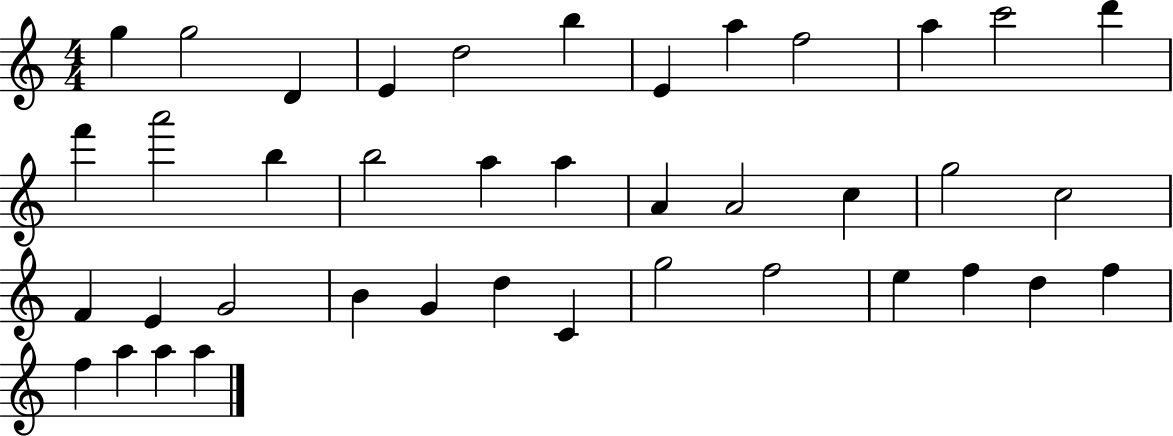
G5/q G5/h D4/q E4/q D5/h B5/q E4/q A5/q F5/h A5/q C6/h D6/q F6/q A6/h B5/q B5/h A5/q A5/q A4/q A4/h C5/q G5/h C5/h F4/q E4/q G4/h B4/q G4/q D5/q C4/q G5/h F5/h E5/q F5/q D5/q F5/q F5/q A5/q A5/q A5/q